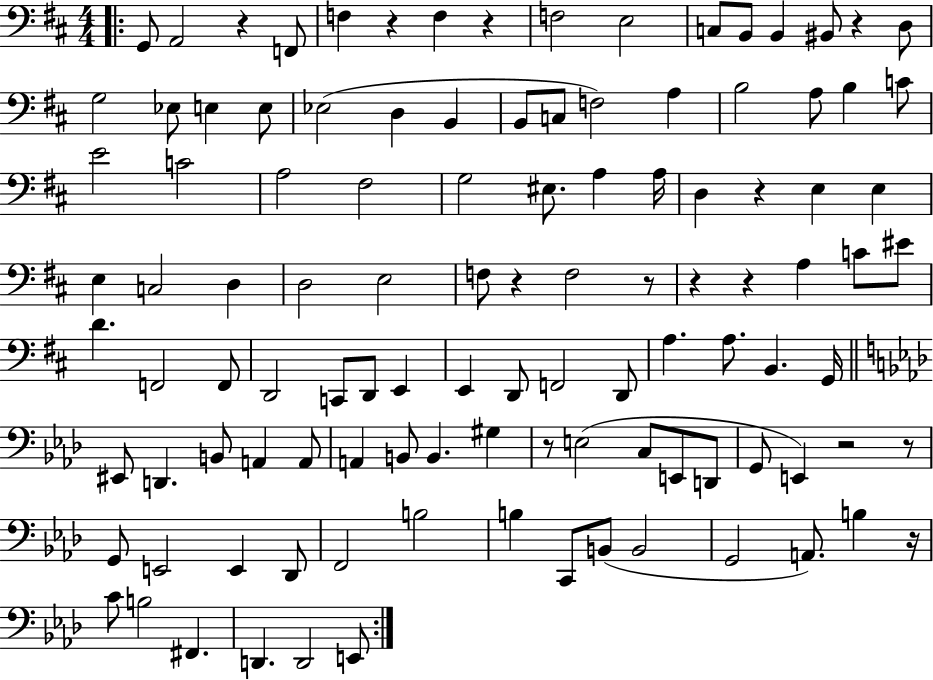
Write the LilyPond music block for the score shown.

{
  \clef bass
  \numericTimeSignature
  \time 4/4
  \key d \major
  \repeat volta 2 { \bar ".|:" g,8 a,2 r4 f,8 | f4 r4 f4 r4 | f2 e2 | c8 b,8 b,4 bis,8 r4 d8 | \break g2 ees8 e4 e8 | ees2( d4 b,4 | b,8 c8 f2) a4 | b2 a8 b4 c'8 | \break e'2 c'2 | a2 fis2 | g2 eis8. a4 a16 | d4 r4 e4 e4 | \break e4 c2 d4 | d2 e2 | f8 r4 f2 r8 | r4 r4 a4 c'8 eis'8 | \break d'4. f,2 f,8 | d,2 c,8 d,8 e,4 | e,4 d,8 f,2 d,8 | a4. a8. b,4. g,16 | \break \bar "||" \break \key aes \major eis,8 d,4. b,8 a,4 a,8 | a,4 b,8 b,4. gis4 | r8 e2( c8 e,8 d,8 | g,8 e,4) r2 r8 | \break g,8 e,2 e,4 des,8 | f,2 b2 | b4 c,8 b,8( b,2 | g,2 a,8.) b4 r16 | \break c'8 b2 fis,4. | d,4. d,2 e,8 | }
}